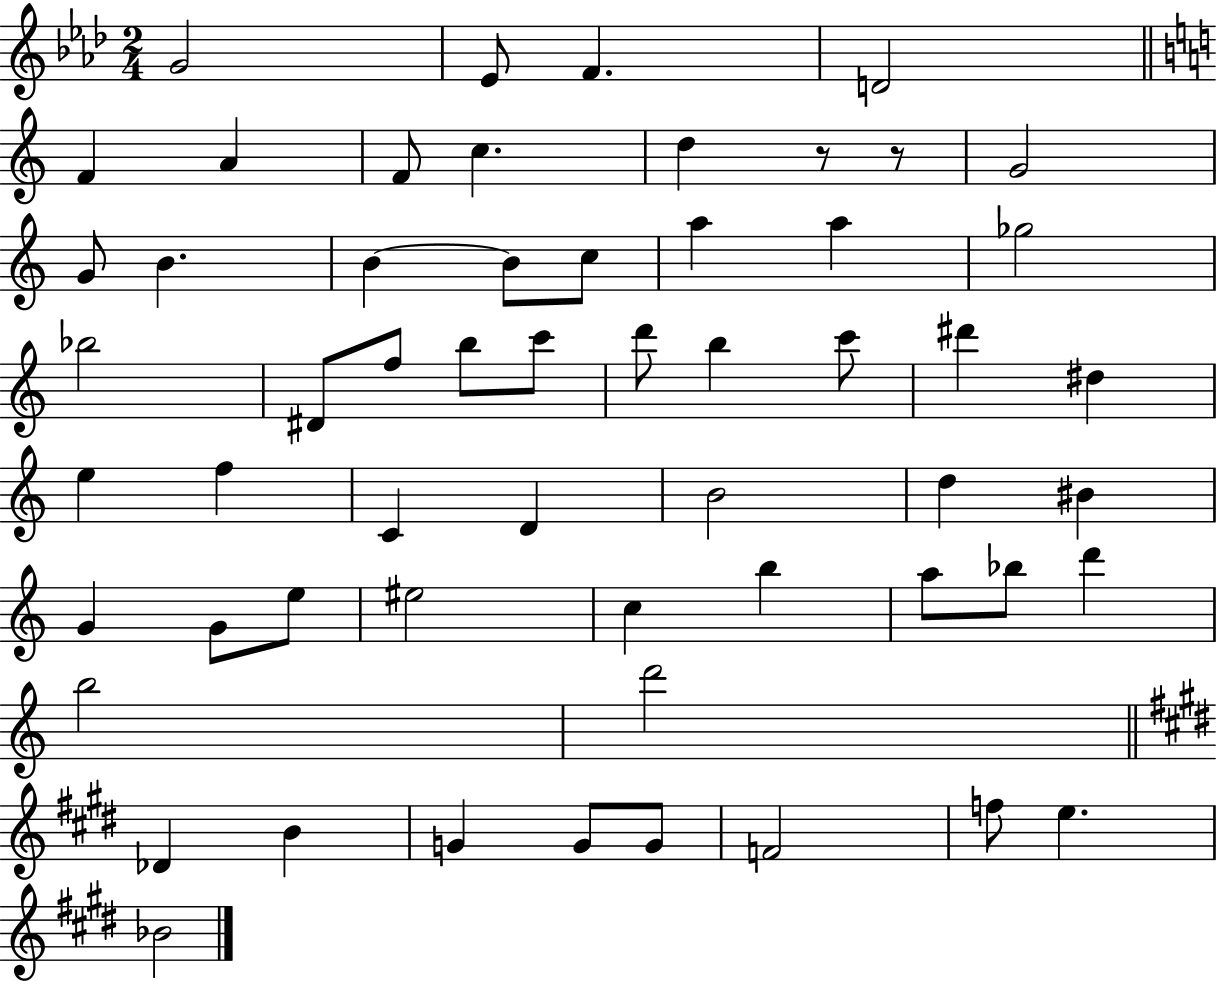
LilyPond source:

{
  \clef treble
  \numericTimeSignature
  \time 2/4
  \key aes \major
  g'2 | ees'8 f'4. | d'2 | \bar "||" \break \key a \minor f'4 a'4 | f'8 c''4. | d''4 r8 r8 | g'2 | \break g'8 b'4. | b'4~ b'8 c''8 | a''4 a''4 | ges''2 | \break bes''2 | dis'8 f''8 b''8 c'''8 | d'''8 b''4 c'''8 | dis'''4 dis''4 | \break e''4 f''4 | c'4 d'4 | b'2 | d''4 bis'4 | \break g'4 g'8 e''8 | eis''2 | c''4 b''4 | a''8 bes''8 d'''4 | \break b''2 | d'''2 | \bar "||" \break \key e \major des'4 b'4 | g'4 g'8 g'8 | f'2 | f''8 e''4. | \break bes'2 | \bar "|."
}